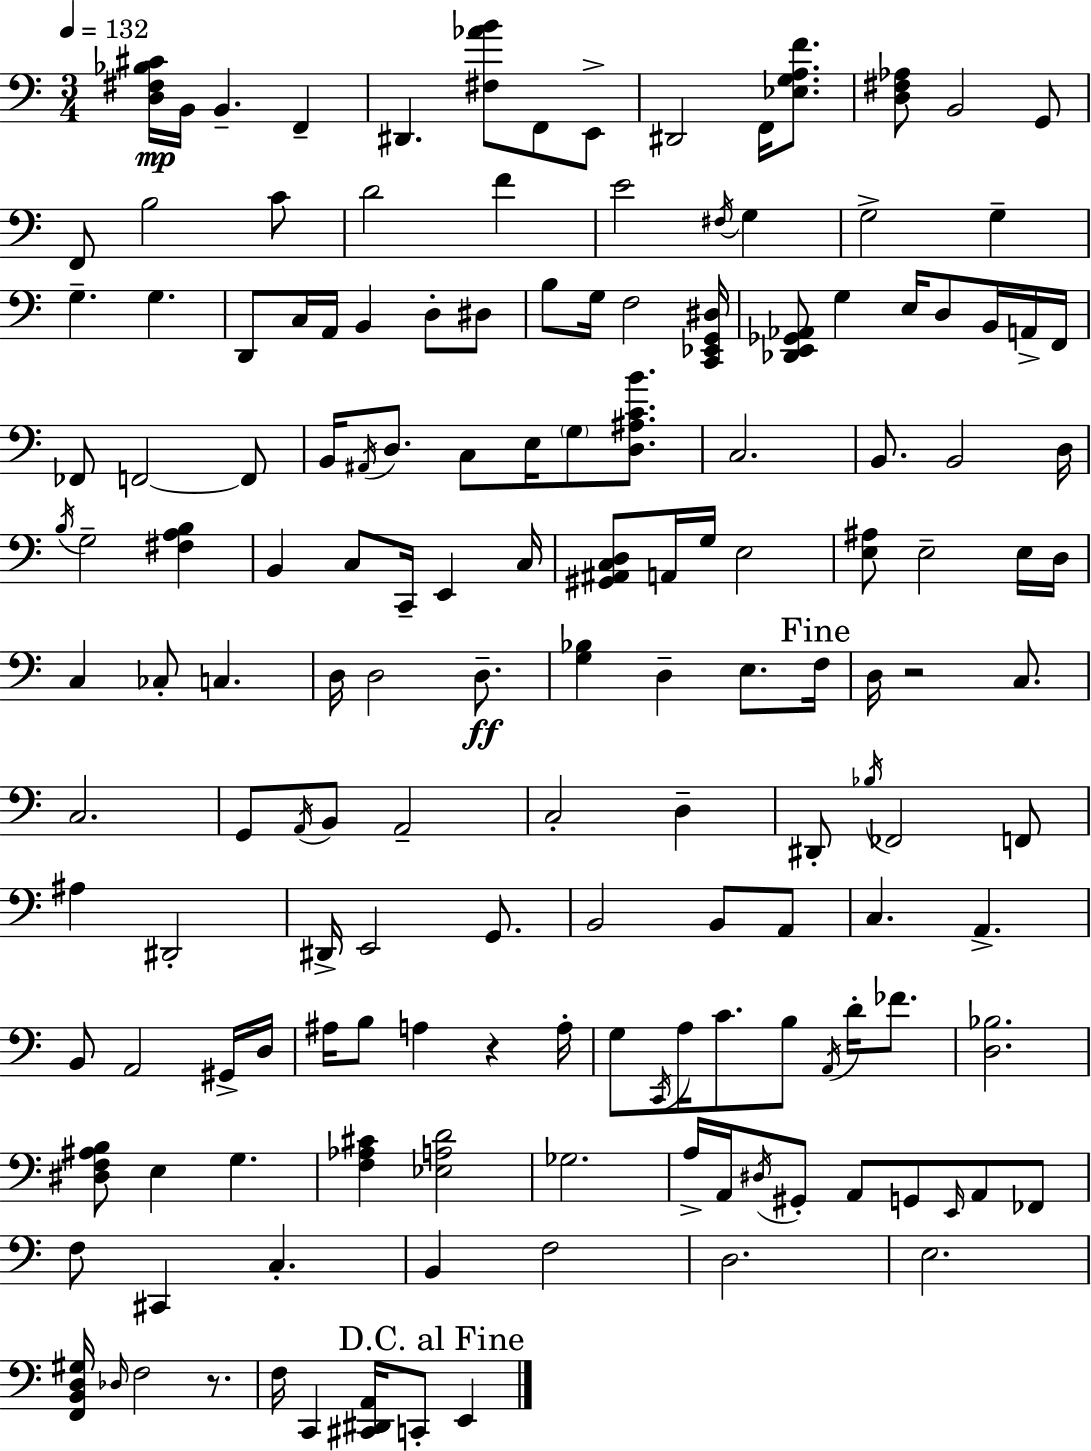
[D3,F#3,Bb3,C#4]/s B2/s B2/q. F2/q D#2/q. [F#3,Ab4,B4]/e F2/e E2/e D#2/h F2/s [Eb3,G3,A3,F4]/e. [D3,F#3,Ab3]/e B2/h G2/e F2/e B3/h C4/e D4/h F4/q E4/h {F#3/s} G3/q G3/h G3/q G3/q. G3/q. D2/e C3/s A2/s B2/q D3/e D#3/e B3/e G3/s F3/h [C2,Eb2,G2,D#3]/s [Db2,E2,Gb2,Ab2]/e G3/q E3/s D3/e B2/s A2/s F2/s Fb2/e F2/h F2/e B2/s {A#2/s} D3/e. C3/e E3/s G3/e [D3,A#3,C4,B4]/e. C3/h. B2/e. B2/h D3/s {B3/s} G3/h [F#3,A3,B3]/q B2/q C3/e C2/s E2/q C3/s [G#2,A#2,C3,D3]/e A2/s G3/s E3/h [E3,A#3]/e E3/h E3/s D3/s C3/q Cb3/e C3/q. D3/s D3/h D3/e. [G3,Bb3]/q D3/q E3/e. F3/s D3/s R/h C3/e. C3/h. G2/e {A2/s} B2/e A2/h C3/h D3/q D#2/e {Bb3/s} Fb2/h F2/e A#3/q D#2/h D#2/s E2/h G2/e. B2/h B2/e A2/e C3/q. A2/q. B2/e A2/h G#2/s D3/s A#3/s B3/e A3/q R/q A3/s G3/e {C2/s} A3/s C4/e. B3/e {A2/s} D4/s Fb4/e. [D3,Bb3]/h. [D#3,F3,A#3,B3]/e E3/q G3/q. [F3,Ab3,C#4]/q [Eb3,A3,D4]/h Gb3/h. A3/s A2/s {D#3/s} G#2/e A2/e G2/e {E2/s} A2/e Fb2/e F3/e C#2/q C3/q. B2/q F3/h D3/h. E3/h. [F2,B2,D3,G#3]/s {Db3/s} F3/h R/e. F3/s C2/q [C#2,D#2,A2]/s C2/e E2/q